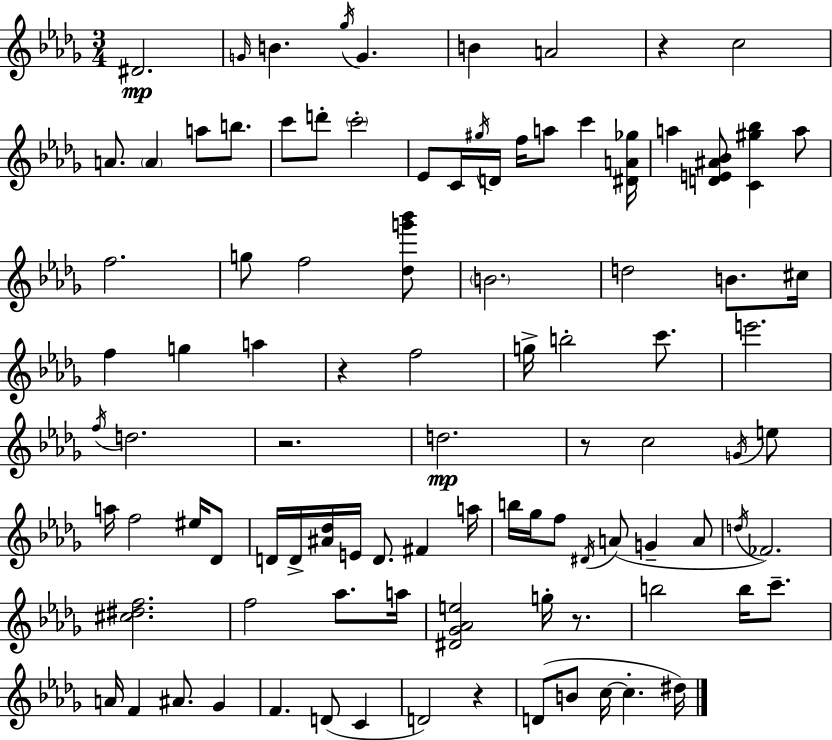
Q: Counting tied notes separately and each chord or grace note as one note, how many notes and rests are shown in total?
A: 97